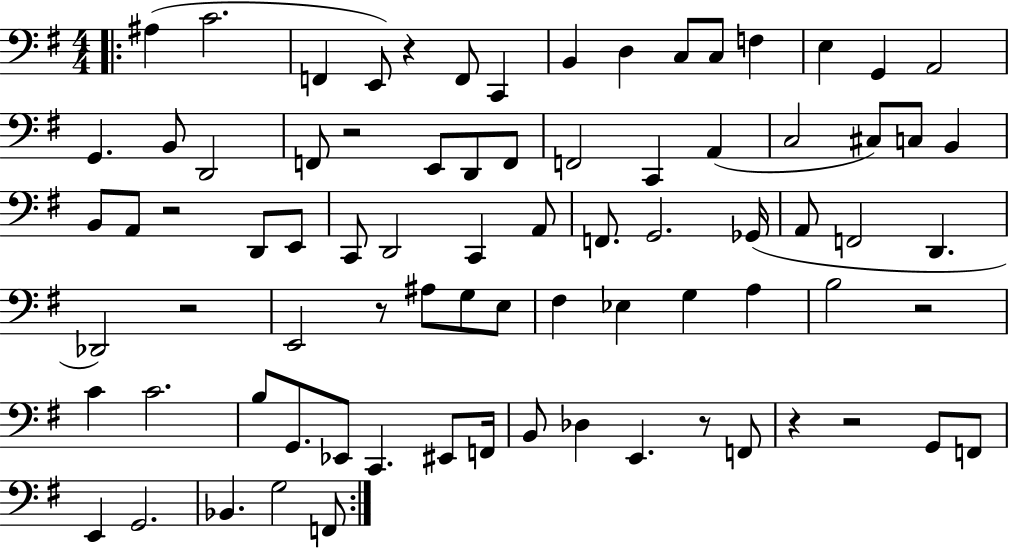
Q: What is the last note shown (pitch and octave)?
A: F2